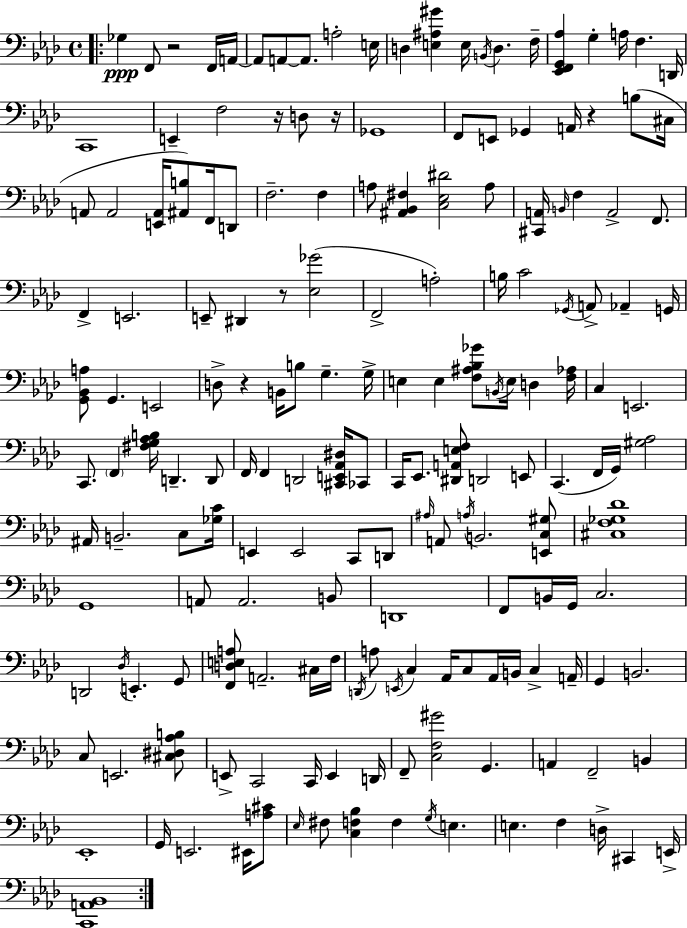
Gb3/q F2/e R/h F2/s A2/s A2/e A2/e A2/e. A3/h E3/s D3/q [E3,A#3,G#4]/q E3/s {B2/s} D3/q. F3/s [Eb2,F2,G2,Ab3]/q G3/q A3/s F3/q. D2/s C2/w E2/q F3/h R/s D3/e R/s Gb2/w F2/e E2/e Gb2/q A2/s R/q B3/e C#3/s A2/e A2/h [E2,A2]/s [A#2,B3]/e F2/s D2/e F3/h. F3/q A3/e [A#2,Bb2,F#3]/q [C3,Eb3,D#4]/h A3/e [C#2,A2]/s {B2/s} F3/q A2/h F2/e. F2/q E2/h. E2/e D#2/q R/e [Eb3,Gb4]/h F2/h A3/h B3/s C4/h {Gb2/s} A2/e Ab2/q G2/s [G2,Bb2,A3]/e G2/q. E2/h D3/e R/q B2/s B3/e G3/q. G3/s E3/q E3/q [F3,A#3,Bb3,Gb4]/e {B2/s} E3/s D3/q [F3,Ab3]/s C3/q E2/h. C2/e. F2/q [F#3,G3,Ab3,B3]/s D2/q. D2/e F2/s F2/q D2/h [C#2,E2,Ab2,D#3]/s Cb2/e C2/s Eb2/e. [D#2,A2,E3,F3]/e D2/h E2/e C2/q. F2/s G2/s [G#3,Ab3]/h A#2/s B2/h. C3/e [Gb3,C4]/s E2/q E2/h C2/e D2/e {A#3/s} A2/e {A3/s} B2/h. [E2,C3,G#3]/e [C#3,F3,Gb3,Db4]/w G2/w A2/e A2/h. B2/e D2/w F2/e B2/s G2/s C3/h. D2/h {Db3/s} E2/q. G2/e [F2,D3,E3,A3]/e A2/h. C#3/s F3/s {D2/s} A3/e {E2/s} C3/q Ab2/s C3/e Ab2/s B2/s C3/q A2/s G2/q B2/h. C3/e E2/h. [C#3,D#3,Ab3,B3]/e E2/e C2/h C2/s E2/q D2/s F2/e [C3,F3,G#4]/h G2/q. A2/q F2/h B2/q Eb2/w G2/s E2/h. E#2/s [A3,C#4]/e {Eb3/s} F#3/e [C3,F3,Bb3]/q F3/q {G3/s} E3/q. E3/q. F3/q D3/s C#2/q E2/s [C2,A2,Bb2]/w